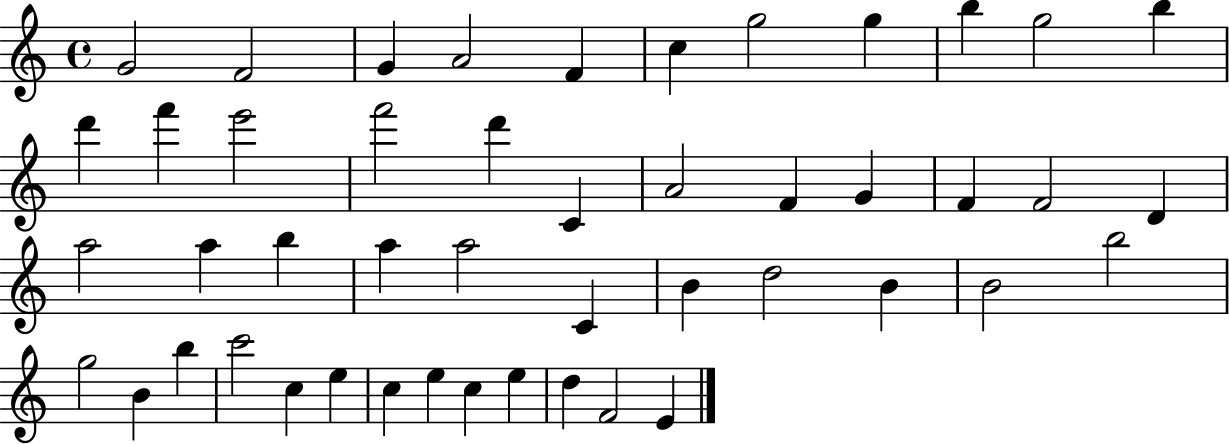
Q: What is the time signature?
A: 4/4